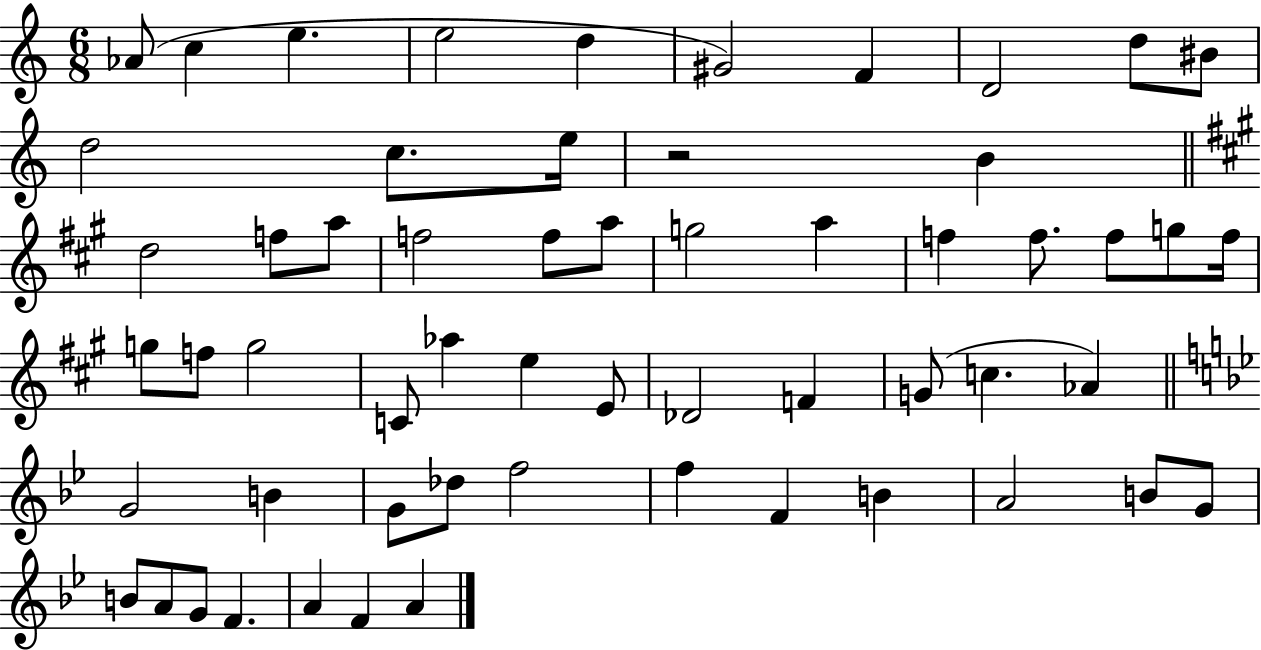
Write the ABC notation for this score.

X:1
T:
M:6/8
L:1/8
K:C
(_A c2 e3 | e4 d2 | ^G4) F2 | D4 d ^B |
d4 c3/2 e/2 | z4 B2 ||
K:A
d4 =f a | =f4 =f a | =g4 a2 | =f2 =f3/2 =f =g =f/2 |
=g =f =g4 | =C _a2 e2 E | _D4 =F2 | (=G =c3 _A2) ||
K:Bb
G4 =B2 | G _d f4 | f2 F2 =B2 | A4 =B G |
=B A G F3 | A2 F2 A2 |]